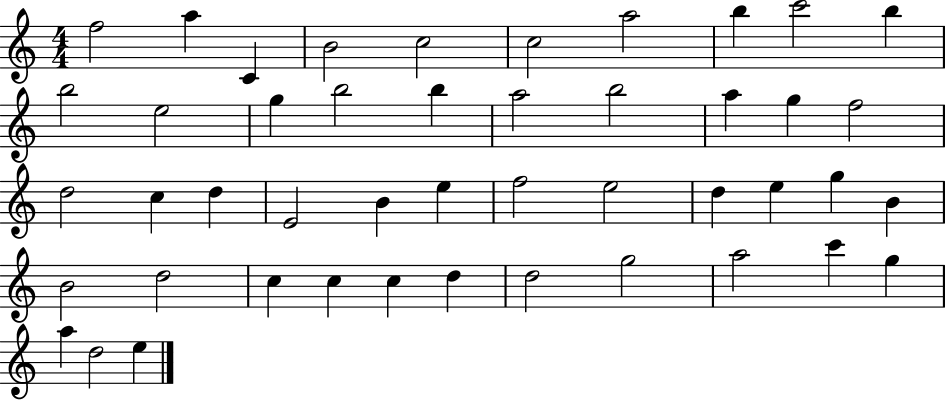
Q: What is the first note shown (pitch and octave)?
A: F5